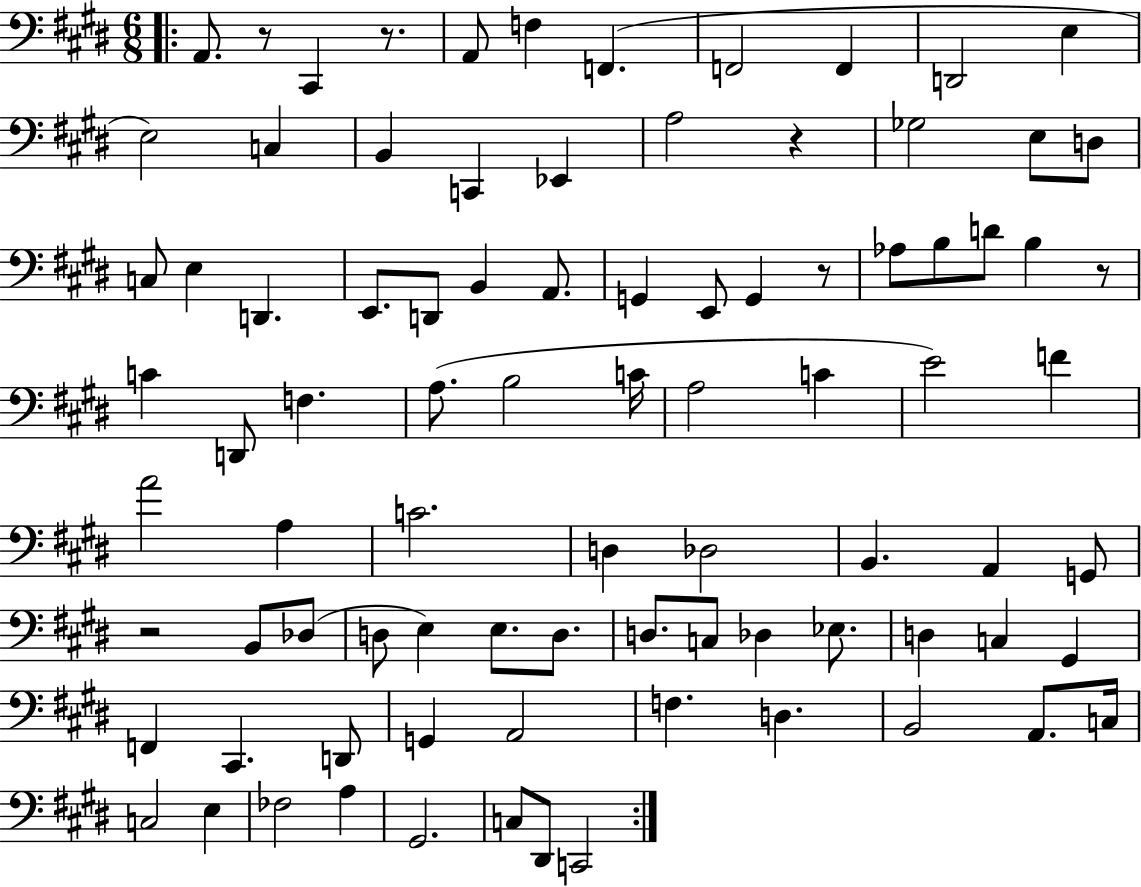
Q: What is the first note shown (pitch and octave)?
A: A2